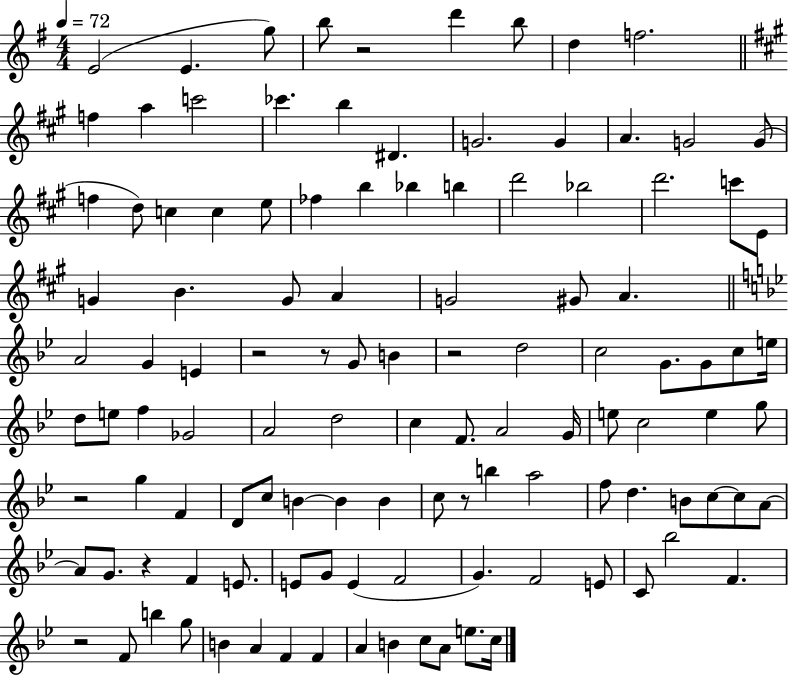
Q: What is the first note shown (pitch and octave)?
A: E4